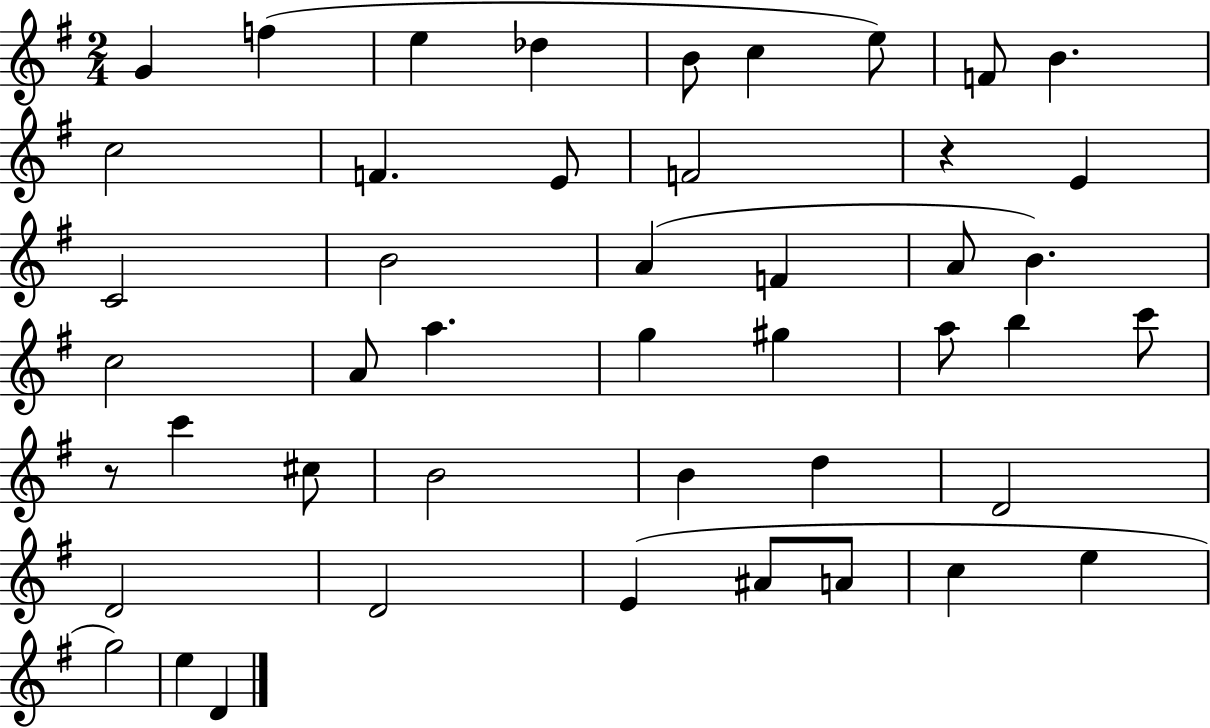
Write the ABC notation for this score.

X:1
T:
M:2/4
L:1/8
K:G
G2 (=f2 | e2 _d2 | B c2 e) | =F B3 |
c4 | =F3 E | =F4 | z2 E2 |
C4 | B4 | (A2 =F2 | A B3) |
c4 | A a3 | g2 ^g2 | a b2 c' |
z c'2 ^c | B4 | B2 d2 | D4 |
D4 | D4 | (E2 ^A =A | c2 e2 |
g4) | e2 D2 |]